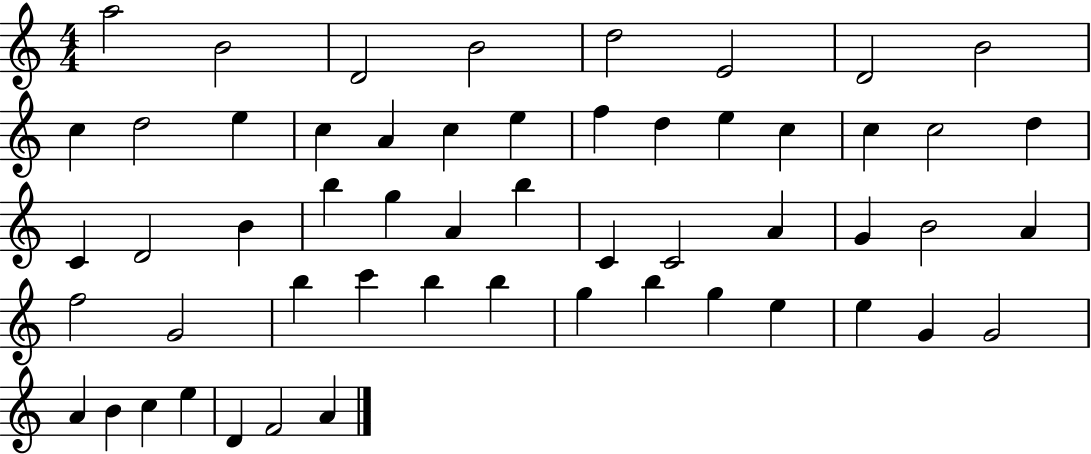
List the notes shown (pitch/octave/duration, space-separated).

A5/h B4/h D4/h B4/h D5/h E4/h D4/h B4/h C5/q D5/h E5/q C5/q A4/q C5/q E5/q F5/q D5/q E5/q C5/q C5/q C5/h D5/q C4/q D4/h B4/q B5/q G5/q A4/q B5/q C4/q C4/h A4/q G4/q B4/h A4/q F5/h G4/h B5/q C6/q B5/q B5/q G5/q B5/q G5/q E5/q E5/q G4/q G4/h A4/q B4/q C5/q E5/q D4/q F4/h A4/q